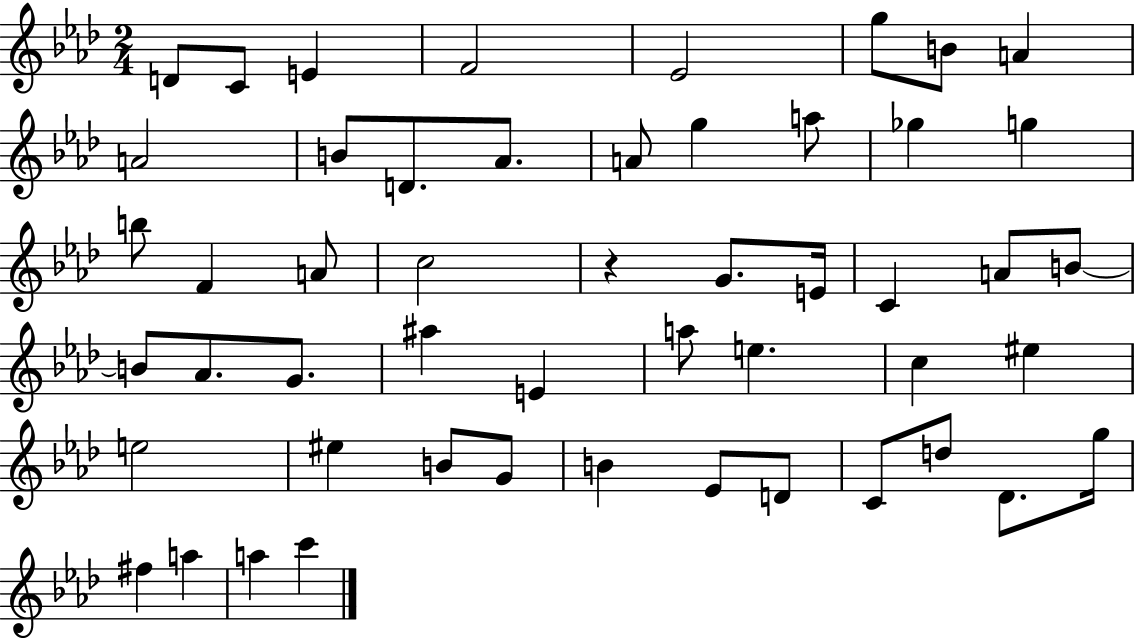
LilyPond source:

{
  \clef treble
  \numericTimeSignature
  \time 2/4
  \key aes \major
  d'8 c'8 e'4 | f'2 | ees'2 | g''8 b'8 a'4 | \break a'2 | b'8 d'8. aes'8. | a'8 g''4 a''8 | ges''4 g''4 | \break b''8 f'4 a'8 | c''2 | r4 g'8. e'16 | c'4 a'8 b'8~ | \break b'8 aes'8. g'8. | ais''4 e'4 | a''8 e''4. | c''4 eis''4 | \break e''2 | eis''4 b'8 g'8 | b'4 ees'8 d'8 | c'8 d''8 des'8. g''16 | \break fis''4 a''4 | a''4 c'''4 | \bar "|."
}